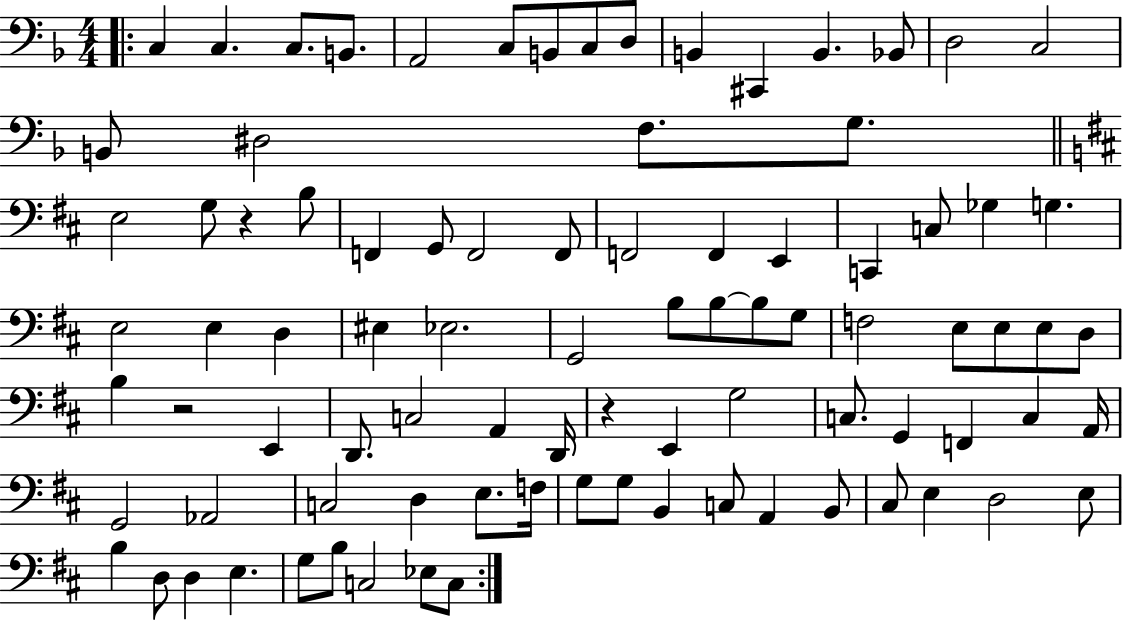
X:1
T:
M:4/4
L:1/8
K:F clef=bass
|: C,2 C,3 C,3/2 =B,,3/2 | A,,4 C, =B,, C, D, | =B,,2 ^C,,2 =B,,3 _B,, | D,4 C,4 |
=B,, ^D,4 F,3/2 G,3/2 ||
K:D clef=bass
E,4 G, z2 B, | =F,,2 G,, =F,,4 =F,, | =F,,4 =F,,2 E,,2 | =C,,2 =C, _G,2 =G,3 |
E,4 E,2 D,2 | ^E,2 _E,6 | G,,4 B, B,- B, G, | =F,4 E, E, E, D, |
B,2 z4 E,,2 | D,,3/2 =C,4 A,,2 D,,/2 | z2 E,,2 G,4 | =C,3/2 G,,2 =F,,2 =C,2 A,,/2 |
G,,4 _A,,4 | =C,4 D,2 E,3/2 =F,/2 | G, G, B,,2 =C, A,,2 B,, | C, E,2 D,4 E, |
B,2 D, D,2 E,3 | G, B, =C,4 _E, =C, :|